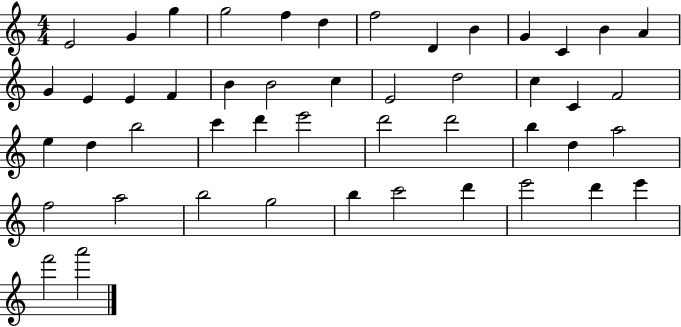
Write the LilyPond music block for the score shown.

{
  \clef treble
  \numericTimeSignature
  \time 4/4
  \key c \major
  e'2 g'4 g''4 | g''2 f''4 d''4 | f''2 d'4 b'4 | g'4 c'4 b'4 a'4 | \break g'4 e'4 e'4 f'4 | b'4 b'2 c''4 | e'2 d''2 | c''4 c'4 f'2 | \break e''4 d''4 b''2 | c'''4 d'''4 e'''2 | d'''2 d'''2 | b''4 d''4 a''2 | \break f''2 a''2 | b''2 g''2 | b''4 c'''2 d'''4 | e'''2 d'''4 e'''4 | \break f'''2 a'''2 | \bar "|."
}